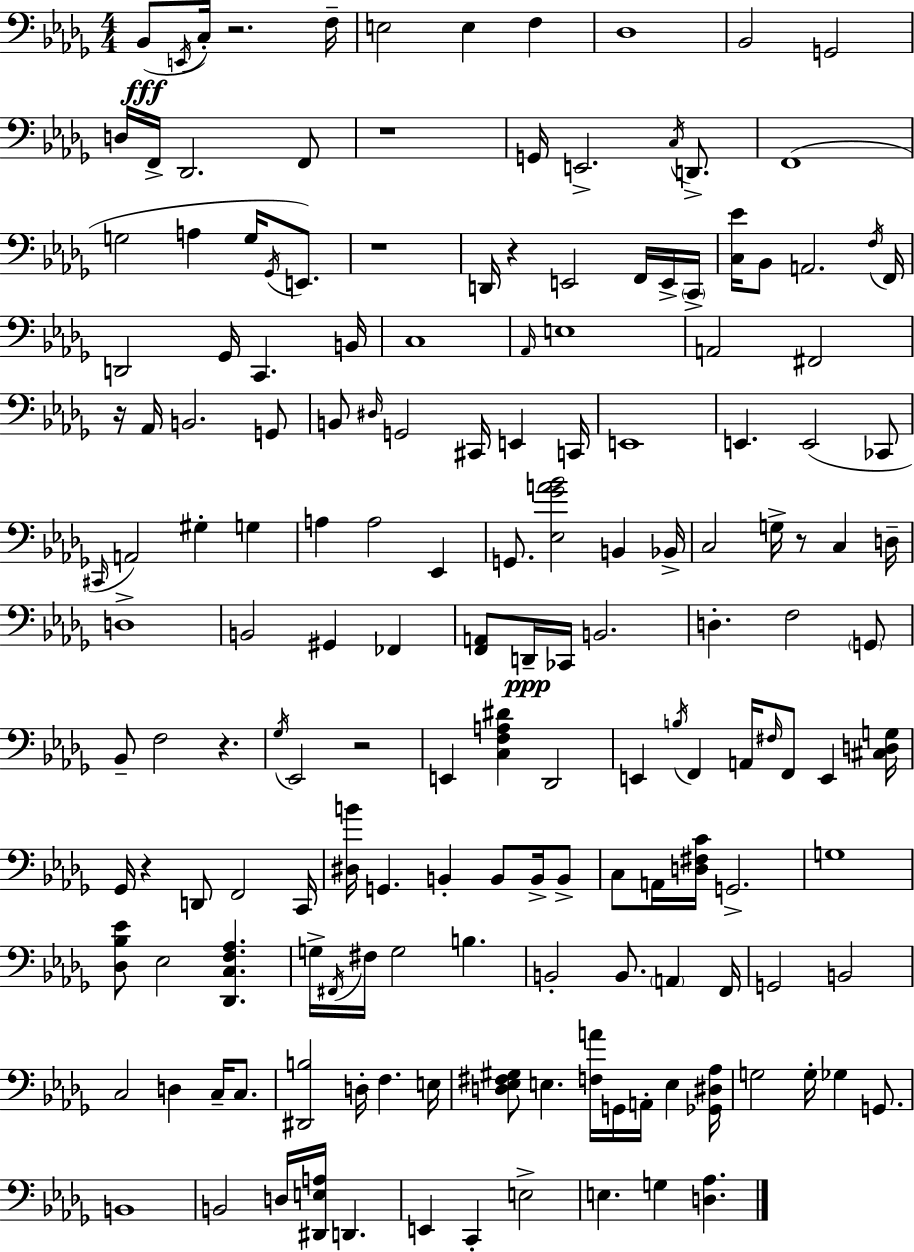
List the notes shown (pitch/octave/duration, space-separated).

Bb2/e {E2/s} C3/s R/h. F3/s E3/h E3/q F3/q Db3/w Bb2/h G2/h D3/s F2/s Db2/h. F2/e R/w G2/s E2/h. {C3/s} D2/e. F2/w G3/h A3/q G3/s {Gb2/s} E2/e. R/w D2/s R/q E2/h F2/s E2/s C2/s [C3,Eb4]/s Bb2/e A2/h. {F3/s} F2/s D2/h Gb2/s C2/q. B2/s C3/w {Ab2/s} E3/w A2/h F#2/h R/s Ab2/s B2/h. G2/e B2/e {D#3/s} G2/h C#2/s E2/q C2/s E2/w E2/q. E2/h Cb2/e {C#2/s} A2/h G#3/q G3/q A3/q A3/h Eb2/q G2/e. [Eb3,Gb4,A4,Bb4]/h B2/q Bb2/s C3/h G3/s R/e C3/q D3/s D3/w B2/h G#2/q Fb2/q [F2,A2]/e D2/s Cb2/s B2/h. D3/q. F3/h G2/e Bb2/e F3/h R/q. {Gb3/s} Eb2/h R/h E2/q [C3,F3,A3,D#4]/q Db2/h E2/q {B3/s} F2/q A2/s {F#3/s} F2/e E2/q [C#3,D3,G3]/s Gb2/s R/q D2/e F2/h C2/s [D#3,B4]/s G2/q. B2/q B2/e B2/s B2/e C3/e A2/s [D3,F#3,C4]/s G2/h. G3/w [Db3,Bb3,Eb4]/e Eb3/h [Db2,C3,F3,Ab3]/q. G3/s {F#2/s} F#3/s G3/h B3/q. B2/h B2/e. A2/q F2/s G2/h B2/h C3/h D3/q C3/s C3/e. [D#2,B3]/h D3/s F3/q. E3/s [D3,Eb3,F#3,G#3]/e E3/q. [F3,A4]/s G2/s A2/s E3/q [Gb2,D#3,Ab3]/s G3/h G3/s Gb3/q G2/e. B2/w B2/h D3/s [D#2,E3,A3]/s D2/q. E2/q C2/q E3/h E3/q. G3/q [D3,Ab3]/q.